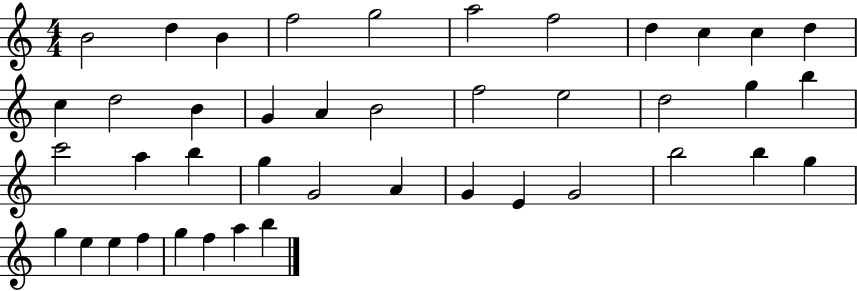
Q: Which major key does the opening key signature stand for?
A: C major